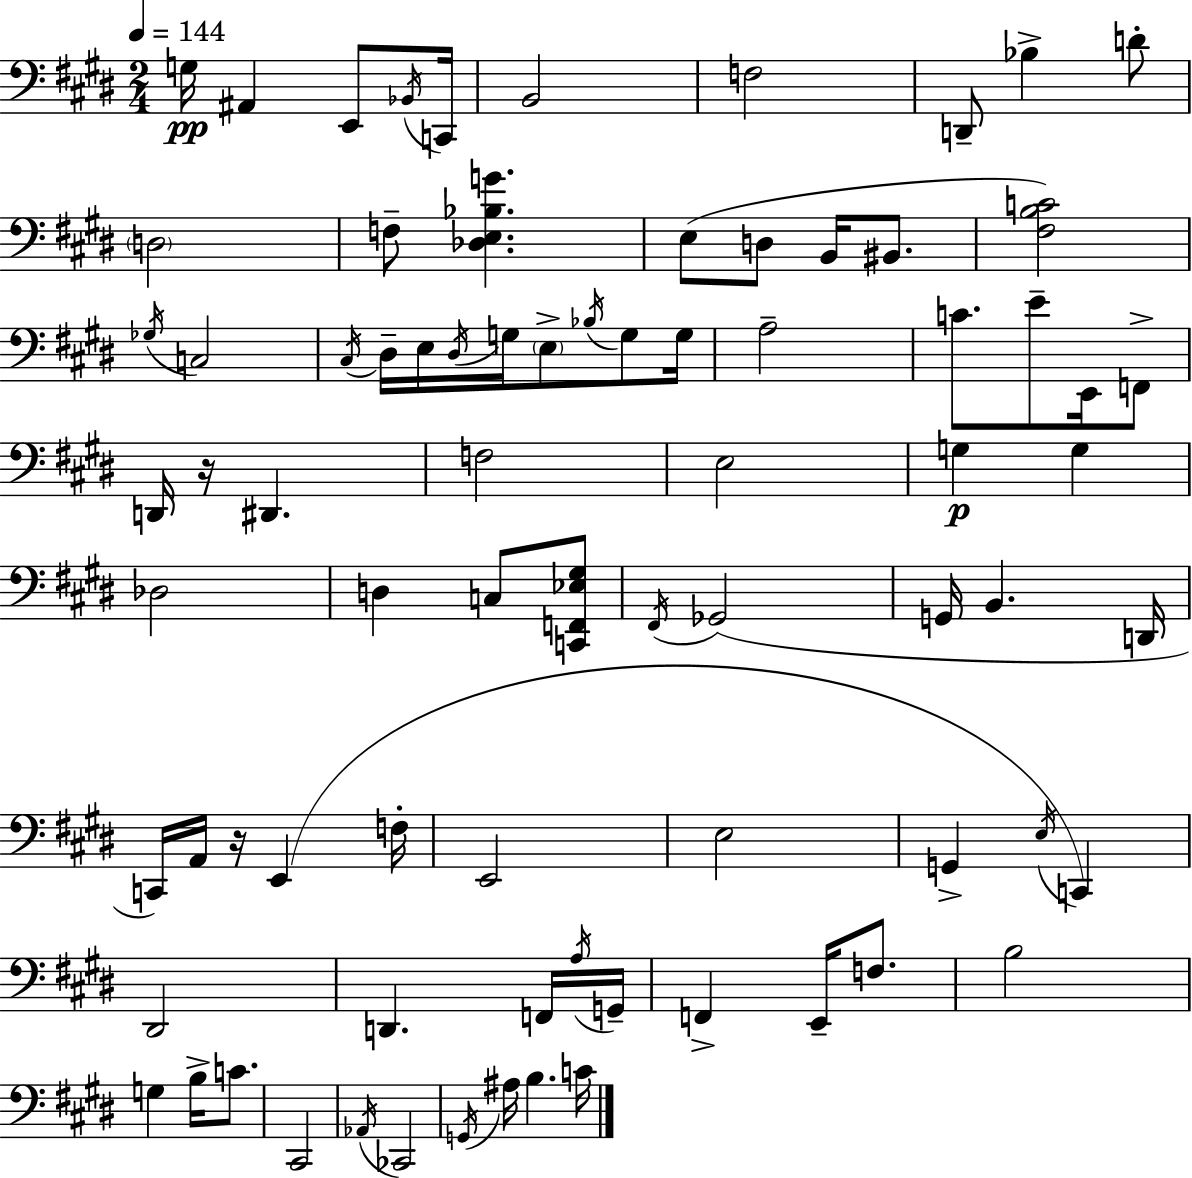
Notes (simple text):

G3/s A#2/q E2/e {Bb2/s} C2/s B2/h F3/h D2/e Bb3/q D4/e D3/h F3/e [Db3,E3,Bb3,G4]/q. E3/e D3/e B2/s B#2/e. [F#3,B3,C4]/h {Gb3/s} C3/h {C#3/s} D#3/s E3/s {D#3/s} G3/s E3/e {Bb3/s} G3/e G3/s A3/h C4/e. E4/e E2/s F2/e D2/s R/s D#2/q. F3/h E3/h G3/q G3/q Db3/h D3/q C3/e [C2,F2,Eb3,G#3]/e {F#2/s} Gb2/h G2/s B2/q. D2/s C2/s A2/s R/s E2/q F3/s E2/h E3/h G2/q {E3/s} C2/q D#2/h D2/q. F2/s {A3/s} G2/s F2/q E2/s F3/e. B3/h G3/q B3/s C4/e. C#2/h {Ab2/s} Cb2/h {G2/s} A#3/s B3/q. C4/s